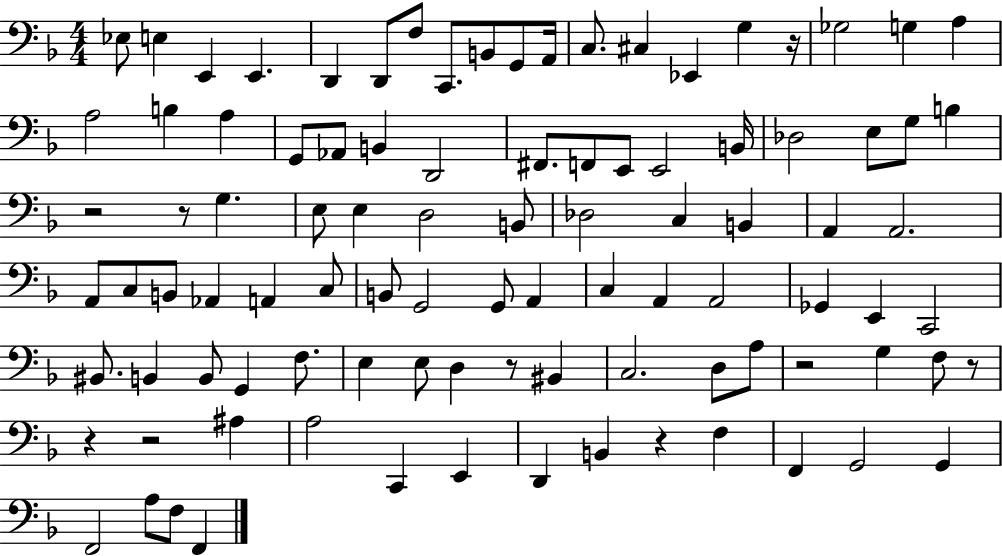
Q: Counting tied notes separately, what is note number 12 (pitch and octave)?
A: C3